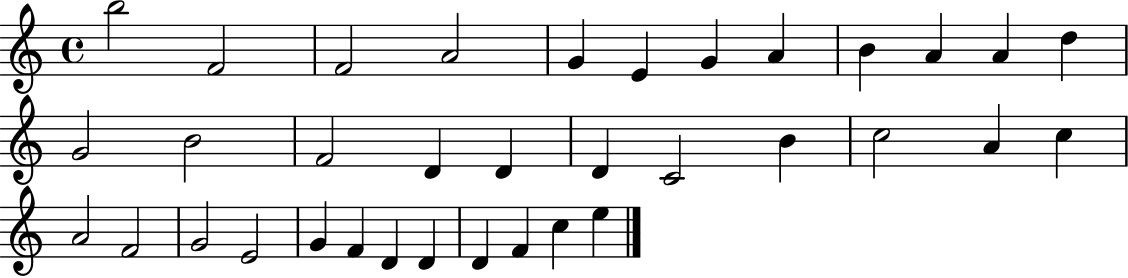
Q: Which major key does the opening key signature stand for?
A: C major